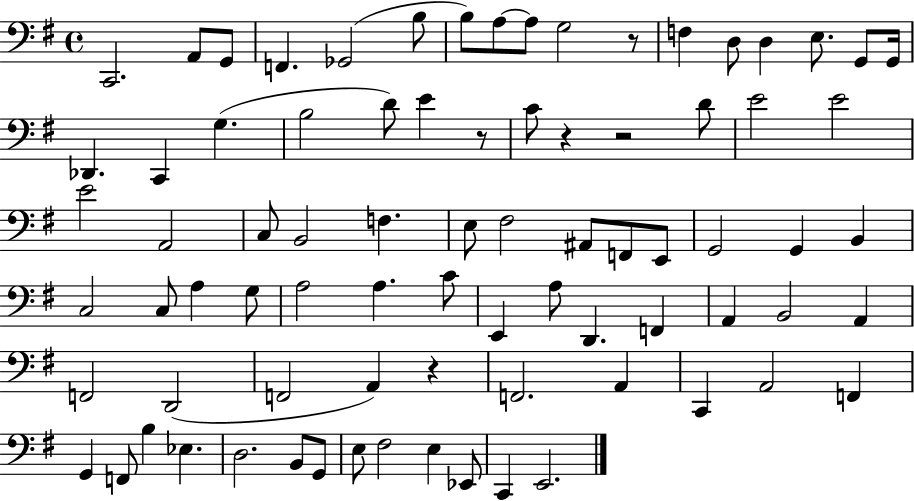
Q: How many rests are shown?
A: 5